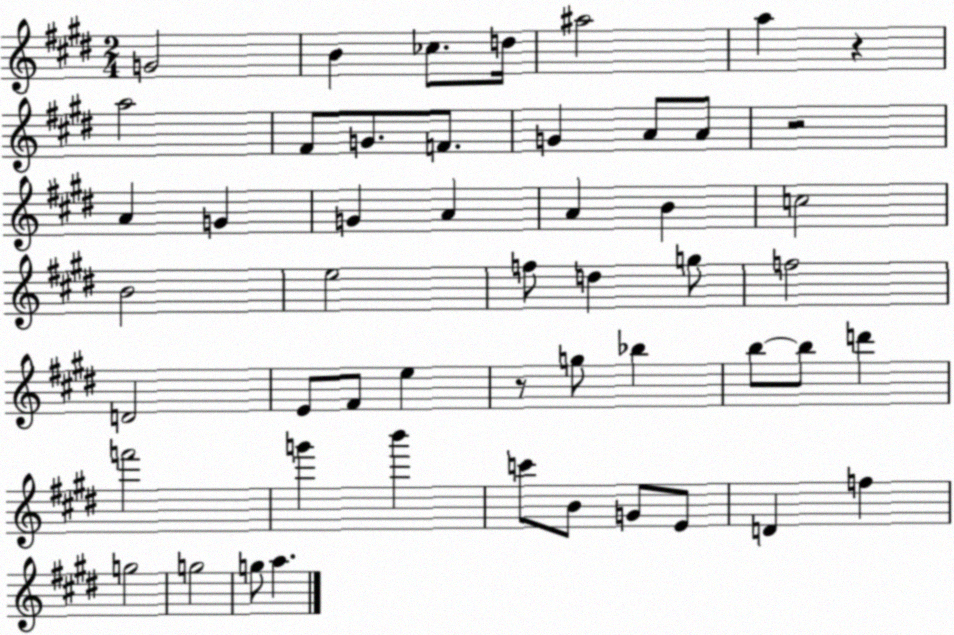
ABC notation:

X:1
T:
M:2/4
L:1/8
K:E
=G4 | B2 _c3/2 =d/2 | ^a4 | a2 z2 |
a4 | F =G3/2 =F3/2 | =G2 A A | z4 |
A2 =G2 | =G2 A2 | A2 B2 | =c4 |
B4 | e4 | =f =d2 =g | =f4 |
=D4 | E F e2 | z =g _b2 | b- b =d'2 |
=f'4 | =g'2 b'2 | =c' B =G E | =D2 =f2 |
=g4 | =g4 | =g a3 |]